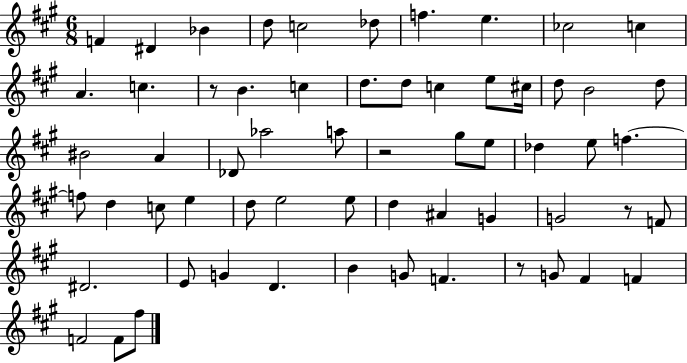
F4/q D#4/q Bb4/q D5/e C5/h Db5/e F5/q. E5/q. Cb5/h C5/q A4/q. C5/q. R/e B4/q. C5/q D5/e. D5/e C5/q E5/e C#5/s D5/e B4/h D5/e B#4/h A4/q Db4/e Ab5/h A5/e R/h G#5/e E5/e Db5/q E5/e F5/q. F5/e D5/q C5/e E5/q D5/e E5/h E5/e D5/q A#4/q G4/q G4/h R/e F4/e D#4/h. E4/e G4/q D4/q. B4/q G4/e F4/q. R/e G4/e F#4/q F4/q F4/h F4/e F#5/e